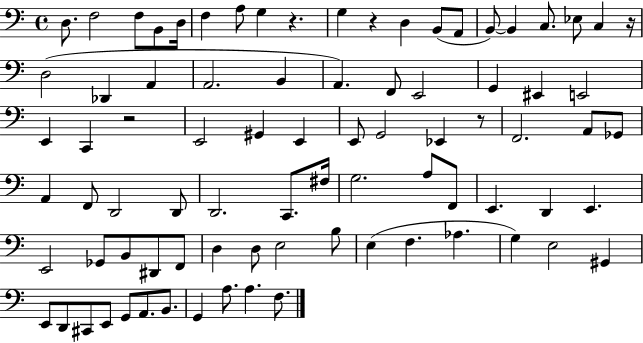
D3/e. F3/h F3/e B2/e D3/s F3/q A3/e G3/q R/q. G3/q R/q D3/q B2/e A2/e B2/e B2/q C3/e. Eb3/e C3/q R/s D3/h Db2/q A2/q A2/h. B2/q A2/q. F2/e E2/h G2/q E#2/q E2/h E2/q C2/q R/h E2/h G#2/q E2/q E2/e G2/h Eb2/q R/e F2/h. A2/e Gb2/e A2/q F2/e D2/h D2/e D2/h. C2/e. F#3/s G3/h. A3/e F2/e E2/q. D2/q E2/q. E2/h Gb2/e B2/e D#2/e F2/e D3/q D3/e E3/h B3/e E3/q F3/q. Ab3/q. G3/q E3/h G#2/q E2/e D2/e C#2/e E2/e G2/e A2/e. B2/e. G2/q A3/e. A3/q. F3/e.